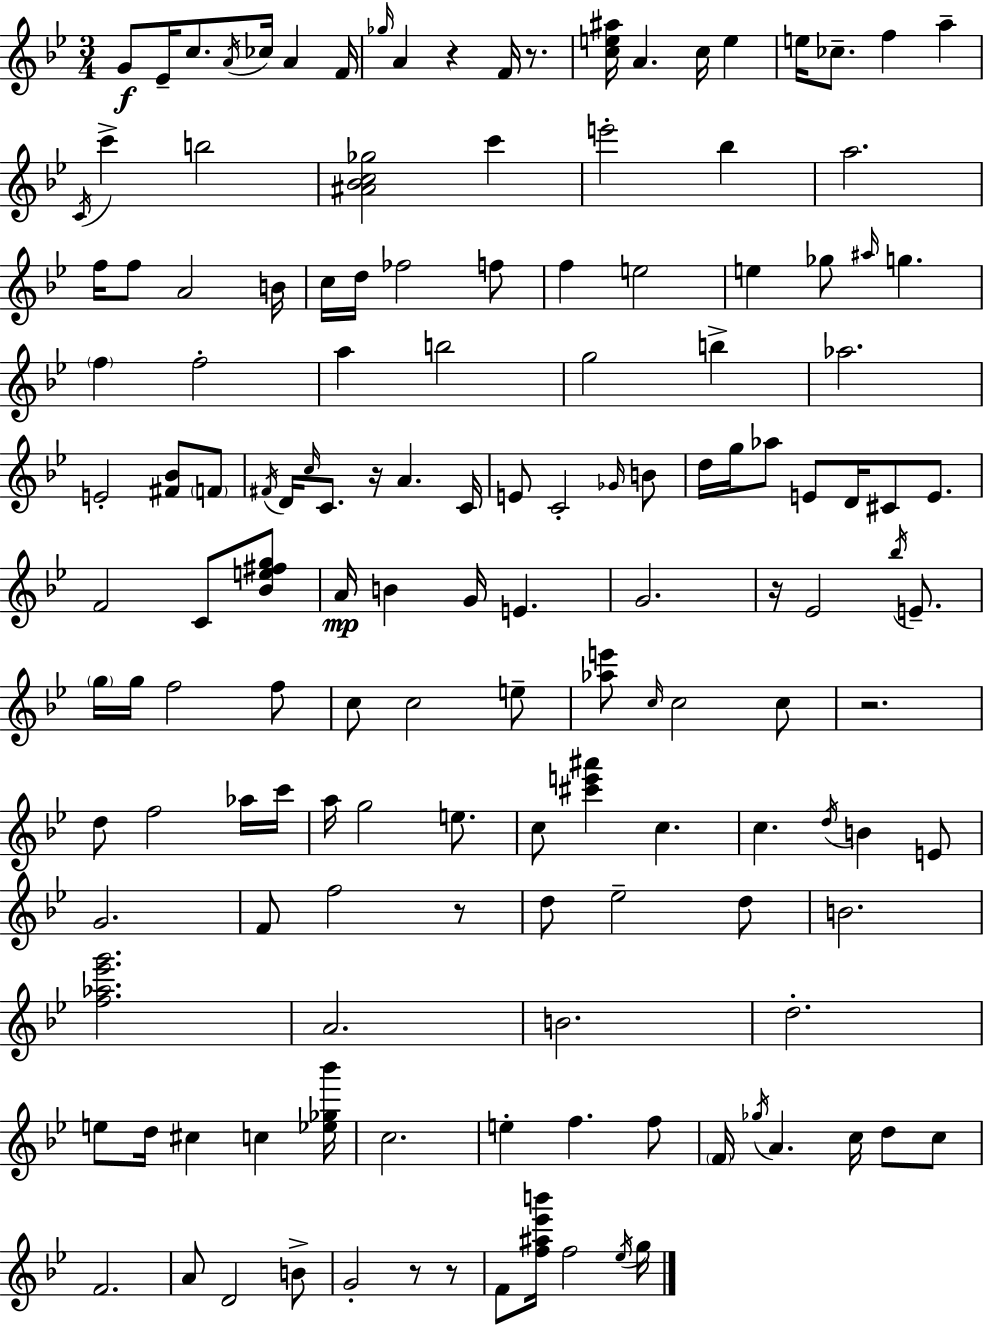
G4/e Eb4/s C5/e. {A4/s} Cb5/s A4/q F4/s {Gb5/s} A4/q R/q F4/s R/e. [C5,E5,A#5]/s A4/q. C5/s E5/q E5/s Cb5/e. F5/q A5/q {C4/s} C6/q B5/h [A#4,Bb4,C5,Gb5]/h C6/q E6/h Bb5/q A5/h. F5/s F5/e A4/h B4/s C5/s D5/s Fb5/h F5/e F5/q E5/h E5/q Gb5/e {A#5/s} G5/q. F5/q F5/h A5/q B5/h G5/h B5/q Ab5/h. E4/h [F#4,Bb4]/e F4/e {F#4/s} D4/s {C5/s} C4/e. R/s A4/q. C4/s E4/e C4/h {Gb4/s} B4/e D5/s G5/s Ab5/e E4/e D4/s C#4/e E4/e. F4/h C4/e [Bb4,E5,F#5,G5]/e A4/s B4/q G4/s E4/q. G4/h. R/s Eb4/h {Bb5/s} E4/e. G5/s G5/s F5/h F5/e C5/e C5/h E5/e [Ab5,E6]/e {C5/s} C5/h C5/e R/h. D5/e F5/h Ab5/s C6/s A5/s G5/h E5/e. C5/e [C#6,E6,A#6]/q C5/q. C5/q. {D5/s} B4/q E4/e G4/h. F4/e F5/h R/e D5/e Eb5/h D5/e B4/h. [F5,Ab5,Eb6,G6]/h. A4/h. B4/h. D5/h. E5/e D5/s C#5/q C5/q [Eb5,Gb5,Bb6]/s C5/h. E5/q F5/q. F5/e F4/s {Gb5/s} A4/q. C5/s D5/e C5/e F4/h. A4/e D4/h B4/e G4/h R/e R/e F4/e [F5,A#5,Eb6,B6]/s F5/h {Eb5/s} G5/s